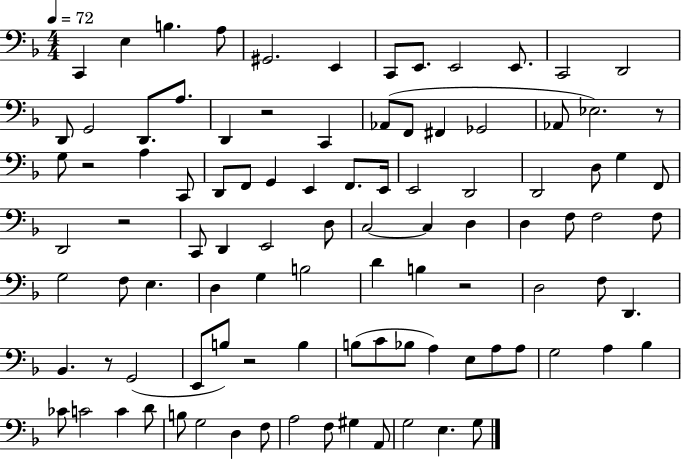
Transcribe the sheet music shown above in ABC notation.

X:1
T:
M:4/4
L:1/8
Q:1/4=72
K:F clef=bass
C,,2 E,2 =B,3 A, | ^G,,6 E,,2 | C,, E,,3/2 E,,4 E,,3/2 | C,,4 D,,4 |
D,, G,,4 D,,3/2 A,3/2 | D,,2 z4 C,,2 | (_A,, F,, ^F,,2 _G,,4 | _A,, _E,6) z |
G, z4 A,2 C,, | D,, F,, G,,2 E,,2 F,,3/2 E,,/2 | E,,4 D,,4 | D,,4 D, G,2 F,, |
D,,4 z4 | C,, D,,2 E,,4 D, | C,4- C,2 D,2 | D,2 F, F,4 F, |
G,4 F, E,3 | D,2 G,2 =B,4 | D2 =B,2 z4 | D,4 F, D,,3 |
B,,3 z (G,,4 | E,, =B,) z4 =B,2 | (=B, C _B, A,2) E, A, A, | G,4 A,2 B,2 |
_C =C4 =C2 D | =B, G,4 D,2 F, | A,4 F, ^G,2 A,, | G,4 E,3 G, |]